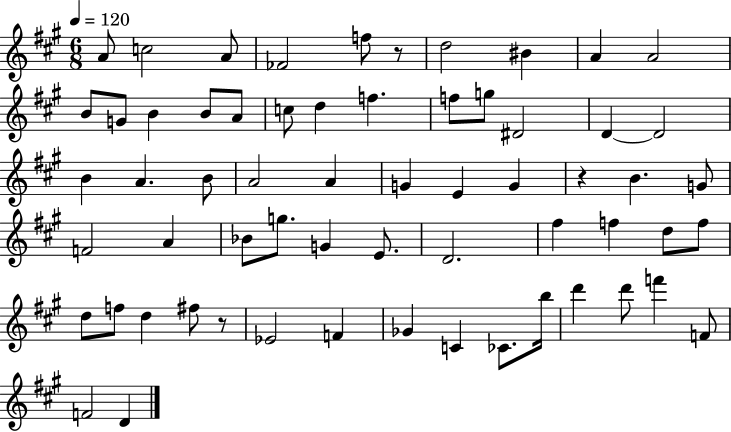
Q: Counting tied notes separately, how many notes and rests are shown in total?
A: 62